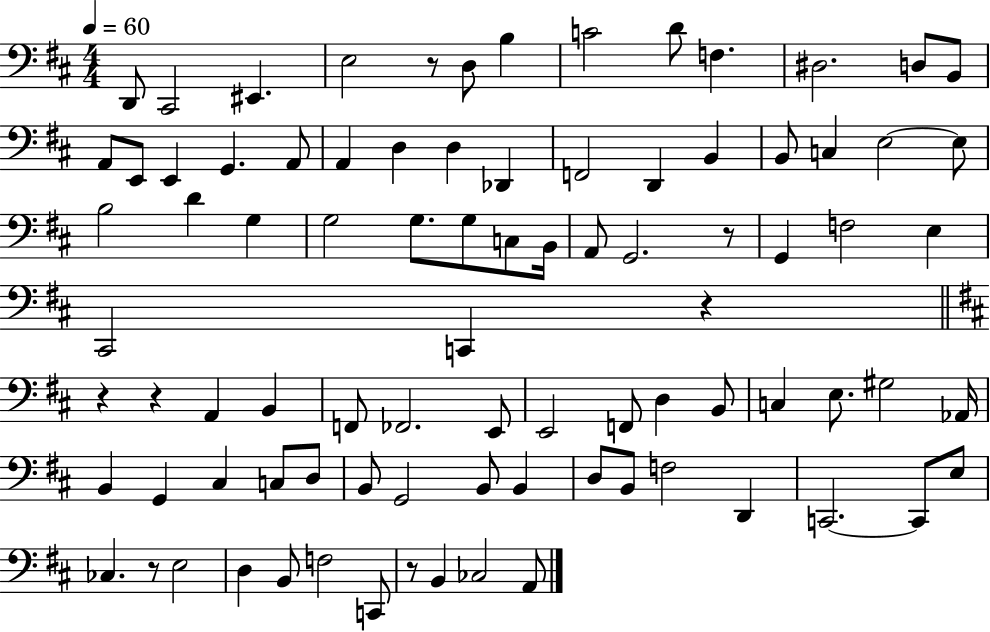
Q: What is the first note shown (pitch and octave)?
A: D2